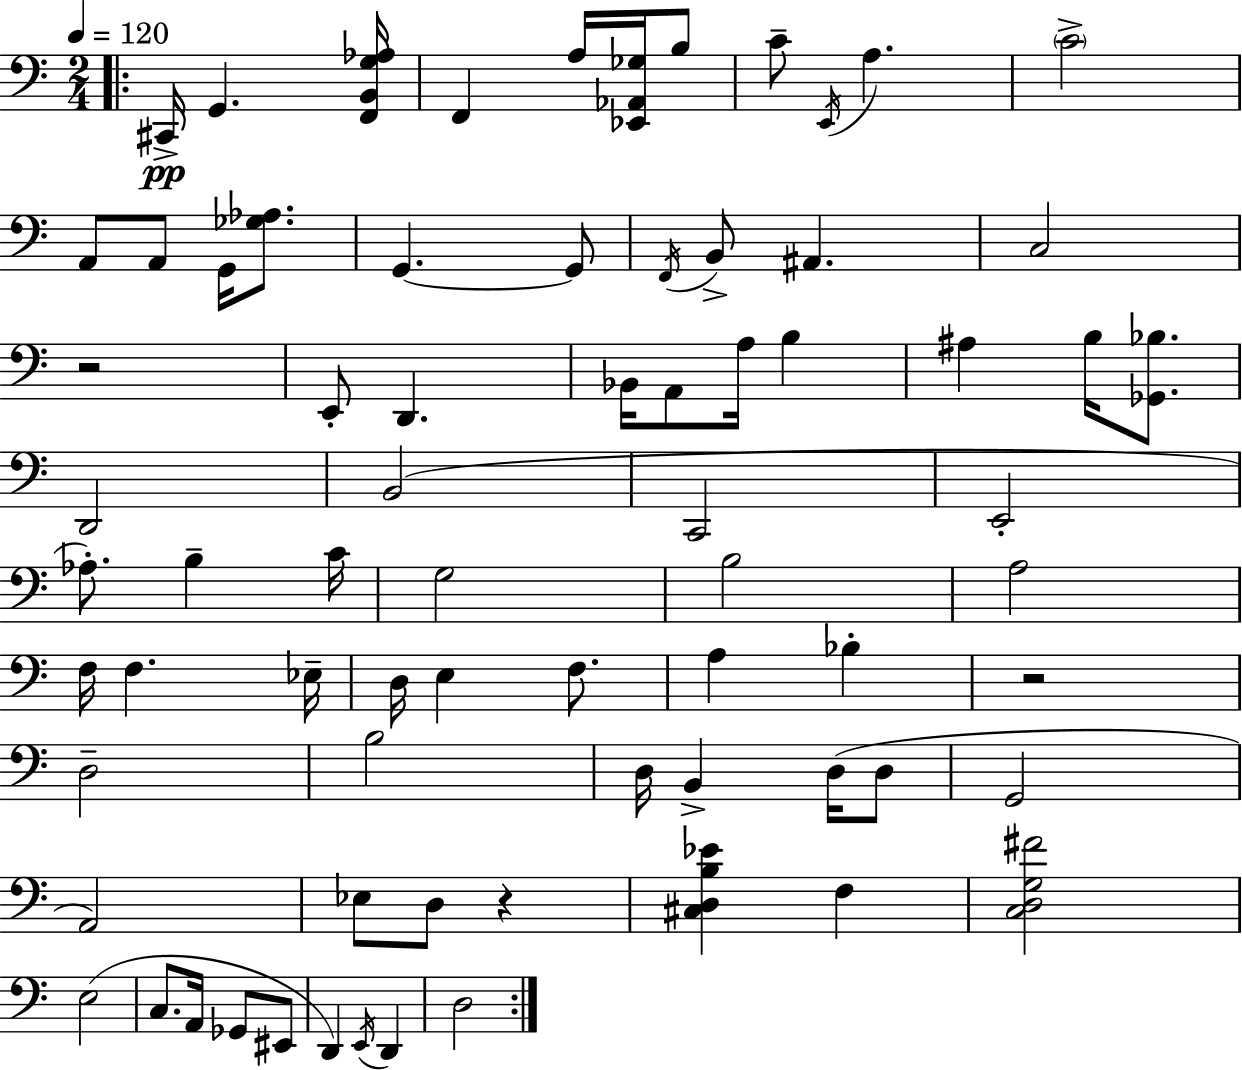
C#2/s G2/q. [F2,B2,G3,Ab3]/s F2/q A3/s [Eb2,Ab2,Gb3]/s B3/e C4/e {E2/s} A3/q. C4/h A2/e A2/e G2/s [Gb3,Ab3]/e. G2/q. G2/e {F2/s} B2/e A#2/q. C3/h R/h E2/e D2/q. Bb2/s A2/e A3/s B3/q A#3/q B3/s [Gb2,Bb3]/e. D2/h B2/h C2/h E2/h Ab3/e. B3/q C4/s G3/h B3/h A3/h F3/s F3/q. Eb3/s D3/s E3/q F3/e. A3/q Bb3/q R/h D3/h B3/h D3/s B2/q D3/s D3/e G2/h A2/h Eb3/e D3/e R/q [C#3,D3,B3,Eb4]/q F3/q [C3,D3,G3,F#4]/h E3/h C3/e. A2/s Gb2/e E#2/e D2/q {E2/s} D2/q D3/h